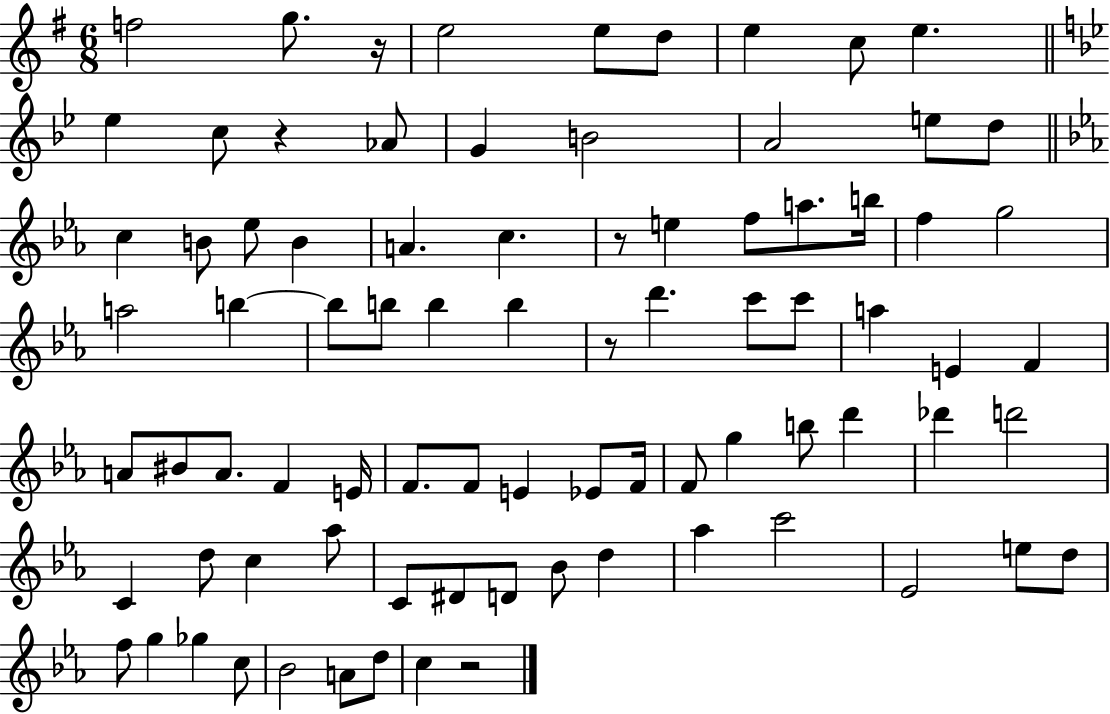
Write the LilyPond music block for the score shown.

{
  \clef treble
  \numericTimeSignature
  \time 6/8
  \key g \major
  f''2 g''8. r16 | e''2 e''8 d''8 | e''4 c''8 e''4. | \bar "||" \break \key bes \major ees''4 c''8 r4 aes'8 | g'4 b'2 | a'2 e''8 d''8 | \bar "||" \break \key ees \major c''4 b'8 ees''8 b'4 | a'4. c''4. | r8 e''4 f''8 a''8. b''16 | f''4 g''2 | \break a''2 b''4~ | b''8 b''8 b''4 b''4 | r8 d'''4. c'''8 c'''8 | a''4 e'4 f'4 | \break a'8 bis'8 a'8. f'4 e'16 | f'8. f'8 e'4 ees'8 f'16 | f'8 g''4 b''8 d'''4 | des'''4 d'''2 | \break c'4 d''8 c''4 aes''8 | c'8 dis'8 d'8 bes'8 d''4 | aes''4 c'''2 | ees'2 e''8 d''8 | \break f''8 g''4 ges''4 c''8 | bes'2 a'8 d''8 | c''4 r2 | \bar "|."
}